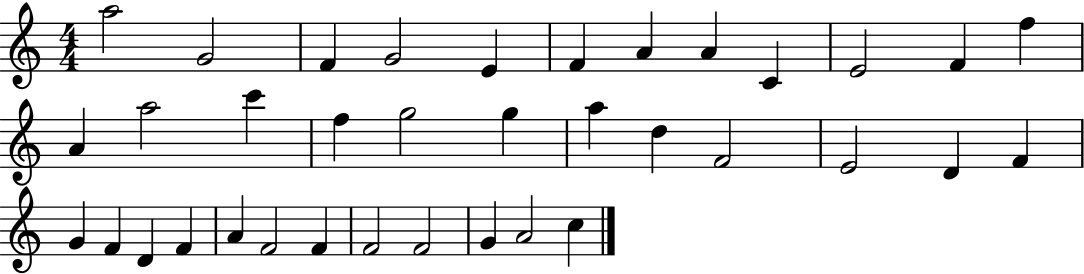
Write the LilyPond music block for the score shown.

{
  \clef treble
  \numericTimeSignature
  \time 4/4
  \key c \major
  a''2 g'2 | f'4 g'2 e'4 | f'4 a'4 a'4 c'4 | e'2 f'4 f''4 | \break a'4 a''2 c'''4 | f''4 g''2 g''4 | a''4 d''4 f'2 | e'2 d'4 f'4 | \break g'4 f'4 d'4 f'4 | a'4 f'2 f'4 | f'2 f'2 | g'4 a'2 c''4 | \break \bar "|."
}